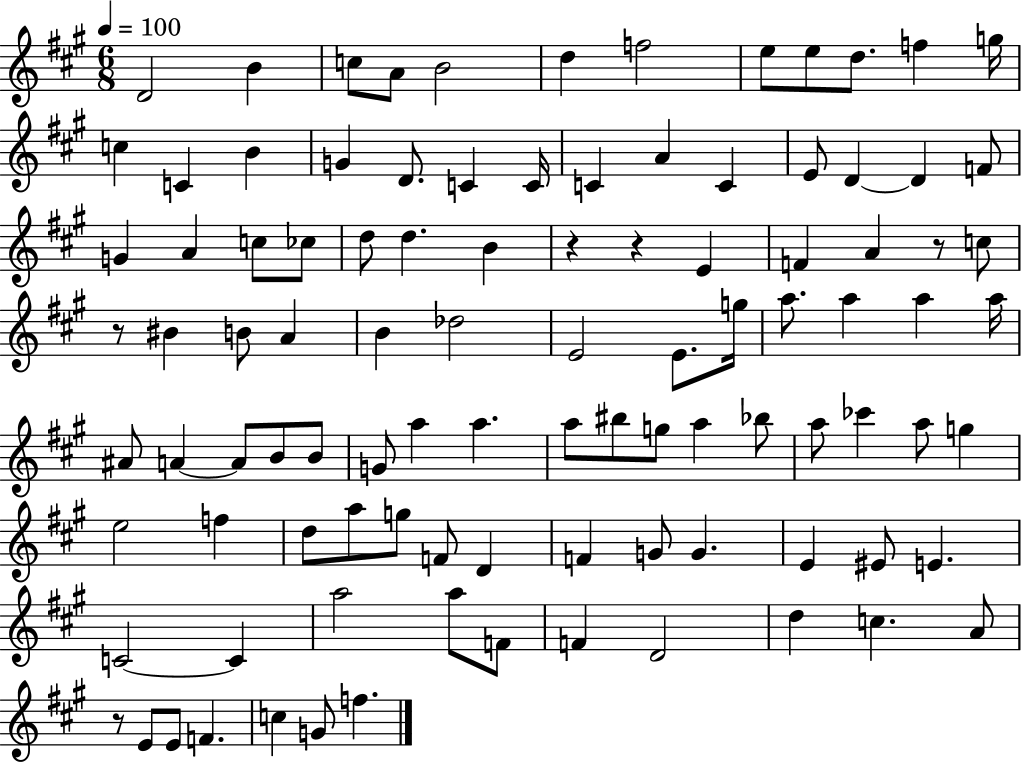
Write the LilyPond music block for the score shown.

{
  \clef treble
  \numericTimeSignature
  \time 6/8
  \key a \major
  \tempo 4 = 100
  d'2 b'4 | c''8 a'8 b'2 | d''4 f''2 | e''8 e''8 d''8. f''4 g''16 | \break c''4 c'4 b'4 | g'4 d'8. c'4 c'16 | c'4 a'4 c'4 | e'8 d'4~ d'4 f'8 | \break g'4 a'4 c''8 ces''8 | d''8 d''4. b'4 | r4 r4 e'4 | f'4 a'4 r8 c''8 | \break r8 bis'4 b'8 a'4 | b'4 des''2 | e'2 e'8. g''16 | a''8. a''4 a''4 a''16 | \break ais'8 a'4~ a'8 b'8 b'8 | g'8 a''4 a''4. | a''8 bis''8 g''8 a''4 bes''8 | a''8 ces'''4 a''8 g''4 | \break e''2 f''4 | d''8 a''8 g''8 f'8 d'4 | f'4 g'8 g'4. | e'4 eis'8 e'4. | \break c'2~ c'4 | a''2 a''8 f'8 | f'4 d'2 | d''4 c''4. a'8 | \break r8 e'8 e'8 f'4. | c''4 g'8 f''4. | \bar "|."
}